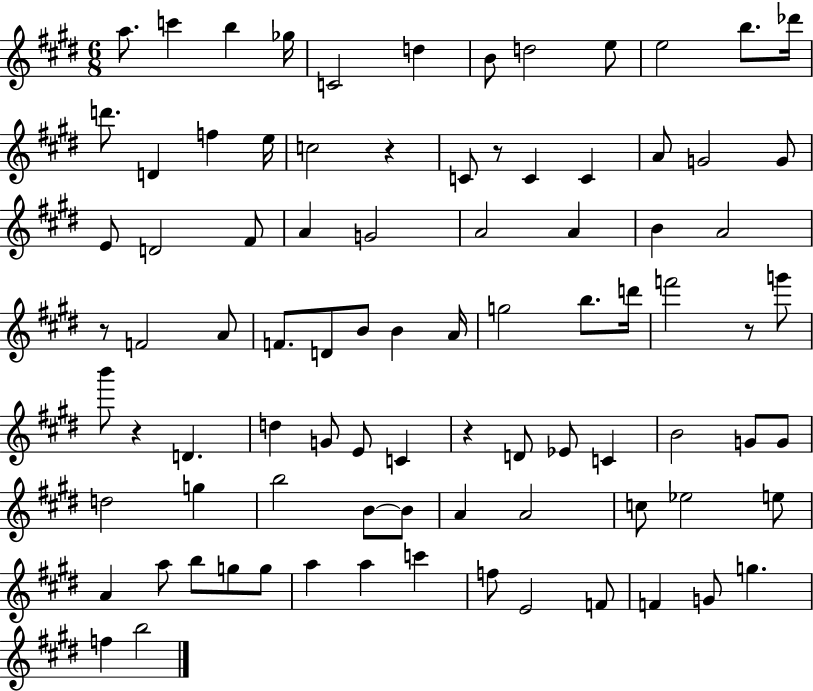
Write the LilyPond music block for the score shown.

{
  \clef treble
  \numericTimeSignature
  \time 6/8
  \key e \major
  a''8. c'''4 b''4 ges''16 | c'2 d''4 | b'8 d''2 e''8 | e''2 b''8. des'''16 | \break d'''8. d'4 f''4 e''16 | c''2 r4 | c'8 r8 c'4 c'4 | a'8 g'2 g'8 | \break e'8 d'2 fis'8 | a'4 g'2 | a'2 a'4 | b'4 a'2 | \break r8 f'2 a'8 | f'8. d'8 b'8 b'4 a'16 | g''2 b''8. d'''16 | f'''2 r8 g'''8 | \break b'''8 r4 d'4. | d''4 g'8 e'8 c'4 | r4 d'8 ees'8 c'4 | b'2 g'8 g'8 | \break d''2 g''4 | b''2 b'8~ b'8 | a'4 a'2 | c''8 ees''2 e''8 | \break a'4 a''8 b''8 g''8 g''8 | a''4 a''4 c'''4 | f''8 e'2 f'8 | f'4 g'8 g''4. | \break f''4 b''2 | \bar "|."
}